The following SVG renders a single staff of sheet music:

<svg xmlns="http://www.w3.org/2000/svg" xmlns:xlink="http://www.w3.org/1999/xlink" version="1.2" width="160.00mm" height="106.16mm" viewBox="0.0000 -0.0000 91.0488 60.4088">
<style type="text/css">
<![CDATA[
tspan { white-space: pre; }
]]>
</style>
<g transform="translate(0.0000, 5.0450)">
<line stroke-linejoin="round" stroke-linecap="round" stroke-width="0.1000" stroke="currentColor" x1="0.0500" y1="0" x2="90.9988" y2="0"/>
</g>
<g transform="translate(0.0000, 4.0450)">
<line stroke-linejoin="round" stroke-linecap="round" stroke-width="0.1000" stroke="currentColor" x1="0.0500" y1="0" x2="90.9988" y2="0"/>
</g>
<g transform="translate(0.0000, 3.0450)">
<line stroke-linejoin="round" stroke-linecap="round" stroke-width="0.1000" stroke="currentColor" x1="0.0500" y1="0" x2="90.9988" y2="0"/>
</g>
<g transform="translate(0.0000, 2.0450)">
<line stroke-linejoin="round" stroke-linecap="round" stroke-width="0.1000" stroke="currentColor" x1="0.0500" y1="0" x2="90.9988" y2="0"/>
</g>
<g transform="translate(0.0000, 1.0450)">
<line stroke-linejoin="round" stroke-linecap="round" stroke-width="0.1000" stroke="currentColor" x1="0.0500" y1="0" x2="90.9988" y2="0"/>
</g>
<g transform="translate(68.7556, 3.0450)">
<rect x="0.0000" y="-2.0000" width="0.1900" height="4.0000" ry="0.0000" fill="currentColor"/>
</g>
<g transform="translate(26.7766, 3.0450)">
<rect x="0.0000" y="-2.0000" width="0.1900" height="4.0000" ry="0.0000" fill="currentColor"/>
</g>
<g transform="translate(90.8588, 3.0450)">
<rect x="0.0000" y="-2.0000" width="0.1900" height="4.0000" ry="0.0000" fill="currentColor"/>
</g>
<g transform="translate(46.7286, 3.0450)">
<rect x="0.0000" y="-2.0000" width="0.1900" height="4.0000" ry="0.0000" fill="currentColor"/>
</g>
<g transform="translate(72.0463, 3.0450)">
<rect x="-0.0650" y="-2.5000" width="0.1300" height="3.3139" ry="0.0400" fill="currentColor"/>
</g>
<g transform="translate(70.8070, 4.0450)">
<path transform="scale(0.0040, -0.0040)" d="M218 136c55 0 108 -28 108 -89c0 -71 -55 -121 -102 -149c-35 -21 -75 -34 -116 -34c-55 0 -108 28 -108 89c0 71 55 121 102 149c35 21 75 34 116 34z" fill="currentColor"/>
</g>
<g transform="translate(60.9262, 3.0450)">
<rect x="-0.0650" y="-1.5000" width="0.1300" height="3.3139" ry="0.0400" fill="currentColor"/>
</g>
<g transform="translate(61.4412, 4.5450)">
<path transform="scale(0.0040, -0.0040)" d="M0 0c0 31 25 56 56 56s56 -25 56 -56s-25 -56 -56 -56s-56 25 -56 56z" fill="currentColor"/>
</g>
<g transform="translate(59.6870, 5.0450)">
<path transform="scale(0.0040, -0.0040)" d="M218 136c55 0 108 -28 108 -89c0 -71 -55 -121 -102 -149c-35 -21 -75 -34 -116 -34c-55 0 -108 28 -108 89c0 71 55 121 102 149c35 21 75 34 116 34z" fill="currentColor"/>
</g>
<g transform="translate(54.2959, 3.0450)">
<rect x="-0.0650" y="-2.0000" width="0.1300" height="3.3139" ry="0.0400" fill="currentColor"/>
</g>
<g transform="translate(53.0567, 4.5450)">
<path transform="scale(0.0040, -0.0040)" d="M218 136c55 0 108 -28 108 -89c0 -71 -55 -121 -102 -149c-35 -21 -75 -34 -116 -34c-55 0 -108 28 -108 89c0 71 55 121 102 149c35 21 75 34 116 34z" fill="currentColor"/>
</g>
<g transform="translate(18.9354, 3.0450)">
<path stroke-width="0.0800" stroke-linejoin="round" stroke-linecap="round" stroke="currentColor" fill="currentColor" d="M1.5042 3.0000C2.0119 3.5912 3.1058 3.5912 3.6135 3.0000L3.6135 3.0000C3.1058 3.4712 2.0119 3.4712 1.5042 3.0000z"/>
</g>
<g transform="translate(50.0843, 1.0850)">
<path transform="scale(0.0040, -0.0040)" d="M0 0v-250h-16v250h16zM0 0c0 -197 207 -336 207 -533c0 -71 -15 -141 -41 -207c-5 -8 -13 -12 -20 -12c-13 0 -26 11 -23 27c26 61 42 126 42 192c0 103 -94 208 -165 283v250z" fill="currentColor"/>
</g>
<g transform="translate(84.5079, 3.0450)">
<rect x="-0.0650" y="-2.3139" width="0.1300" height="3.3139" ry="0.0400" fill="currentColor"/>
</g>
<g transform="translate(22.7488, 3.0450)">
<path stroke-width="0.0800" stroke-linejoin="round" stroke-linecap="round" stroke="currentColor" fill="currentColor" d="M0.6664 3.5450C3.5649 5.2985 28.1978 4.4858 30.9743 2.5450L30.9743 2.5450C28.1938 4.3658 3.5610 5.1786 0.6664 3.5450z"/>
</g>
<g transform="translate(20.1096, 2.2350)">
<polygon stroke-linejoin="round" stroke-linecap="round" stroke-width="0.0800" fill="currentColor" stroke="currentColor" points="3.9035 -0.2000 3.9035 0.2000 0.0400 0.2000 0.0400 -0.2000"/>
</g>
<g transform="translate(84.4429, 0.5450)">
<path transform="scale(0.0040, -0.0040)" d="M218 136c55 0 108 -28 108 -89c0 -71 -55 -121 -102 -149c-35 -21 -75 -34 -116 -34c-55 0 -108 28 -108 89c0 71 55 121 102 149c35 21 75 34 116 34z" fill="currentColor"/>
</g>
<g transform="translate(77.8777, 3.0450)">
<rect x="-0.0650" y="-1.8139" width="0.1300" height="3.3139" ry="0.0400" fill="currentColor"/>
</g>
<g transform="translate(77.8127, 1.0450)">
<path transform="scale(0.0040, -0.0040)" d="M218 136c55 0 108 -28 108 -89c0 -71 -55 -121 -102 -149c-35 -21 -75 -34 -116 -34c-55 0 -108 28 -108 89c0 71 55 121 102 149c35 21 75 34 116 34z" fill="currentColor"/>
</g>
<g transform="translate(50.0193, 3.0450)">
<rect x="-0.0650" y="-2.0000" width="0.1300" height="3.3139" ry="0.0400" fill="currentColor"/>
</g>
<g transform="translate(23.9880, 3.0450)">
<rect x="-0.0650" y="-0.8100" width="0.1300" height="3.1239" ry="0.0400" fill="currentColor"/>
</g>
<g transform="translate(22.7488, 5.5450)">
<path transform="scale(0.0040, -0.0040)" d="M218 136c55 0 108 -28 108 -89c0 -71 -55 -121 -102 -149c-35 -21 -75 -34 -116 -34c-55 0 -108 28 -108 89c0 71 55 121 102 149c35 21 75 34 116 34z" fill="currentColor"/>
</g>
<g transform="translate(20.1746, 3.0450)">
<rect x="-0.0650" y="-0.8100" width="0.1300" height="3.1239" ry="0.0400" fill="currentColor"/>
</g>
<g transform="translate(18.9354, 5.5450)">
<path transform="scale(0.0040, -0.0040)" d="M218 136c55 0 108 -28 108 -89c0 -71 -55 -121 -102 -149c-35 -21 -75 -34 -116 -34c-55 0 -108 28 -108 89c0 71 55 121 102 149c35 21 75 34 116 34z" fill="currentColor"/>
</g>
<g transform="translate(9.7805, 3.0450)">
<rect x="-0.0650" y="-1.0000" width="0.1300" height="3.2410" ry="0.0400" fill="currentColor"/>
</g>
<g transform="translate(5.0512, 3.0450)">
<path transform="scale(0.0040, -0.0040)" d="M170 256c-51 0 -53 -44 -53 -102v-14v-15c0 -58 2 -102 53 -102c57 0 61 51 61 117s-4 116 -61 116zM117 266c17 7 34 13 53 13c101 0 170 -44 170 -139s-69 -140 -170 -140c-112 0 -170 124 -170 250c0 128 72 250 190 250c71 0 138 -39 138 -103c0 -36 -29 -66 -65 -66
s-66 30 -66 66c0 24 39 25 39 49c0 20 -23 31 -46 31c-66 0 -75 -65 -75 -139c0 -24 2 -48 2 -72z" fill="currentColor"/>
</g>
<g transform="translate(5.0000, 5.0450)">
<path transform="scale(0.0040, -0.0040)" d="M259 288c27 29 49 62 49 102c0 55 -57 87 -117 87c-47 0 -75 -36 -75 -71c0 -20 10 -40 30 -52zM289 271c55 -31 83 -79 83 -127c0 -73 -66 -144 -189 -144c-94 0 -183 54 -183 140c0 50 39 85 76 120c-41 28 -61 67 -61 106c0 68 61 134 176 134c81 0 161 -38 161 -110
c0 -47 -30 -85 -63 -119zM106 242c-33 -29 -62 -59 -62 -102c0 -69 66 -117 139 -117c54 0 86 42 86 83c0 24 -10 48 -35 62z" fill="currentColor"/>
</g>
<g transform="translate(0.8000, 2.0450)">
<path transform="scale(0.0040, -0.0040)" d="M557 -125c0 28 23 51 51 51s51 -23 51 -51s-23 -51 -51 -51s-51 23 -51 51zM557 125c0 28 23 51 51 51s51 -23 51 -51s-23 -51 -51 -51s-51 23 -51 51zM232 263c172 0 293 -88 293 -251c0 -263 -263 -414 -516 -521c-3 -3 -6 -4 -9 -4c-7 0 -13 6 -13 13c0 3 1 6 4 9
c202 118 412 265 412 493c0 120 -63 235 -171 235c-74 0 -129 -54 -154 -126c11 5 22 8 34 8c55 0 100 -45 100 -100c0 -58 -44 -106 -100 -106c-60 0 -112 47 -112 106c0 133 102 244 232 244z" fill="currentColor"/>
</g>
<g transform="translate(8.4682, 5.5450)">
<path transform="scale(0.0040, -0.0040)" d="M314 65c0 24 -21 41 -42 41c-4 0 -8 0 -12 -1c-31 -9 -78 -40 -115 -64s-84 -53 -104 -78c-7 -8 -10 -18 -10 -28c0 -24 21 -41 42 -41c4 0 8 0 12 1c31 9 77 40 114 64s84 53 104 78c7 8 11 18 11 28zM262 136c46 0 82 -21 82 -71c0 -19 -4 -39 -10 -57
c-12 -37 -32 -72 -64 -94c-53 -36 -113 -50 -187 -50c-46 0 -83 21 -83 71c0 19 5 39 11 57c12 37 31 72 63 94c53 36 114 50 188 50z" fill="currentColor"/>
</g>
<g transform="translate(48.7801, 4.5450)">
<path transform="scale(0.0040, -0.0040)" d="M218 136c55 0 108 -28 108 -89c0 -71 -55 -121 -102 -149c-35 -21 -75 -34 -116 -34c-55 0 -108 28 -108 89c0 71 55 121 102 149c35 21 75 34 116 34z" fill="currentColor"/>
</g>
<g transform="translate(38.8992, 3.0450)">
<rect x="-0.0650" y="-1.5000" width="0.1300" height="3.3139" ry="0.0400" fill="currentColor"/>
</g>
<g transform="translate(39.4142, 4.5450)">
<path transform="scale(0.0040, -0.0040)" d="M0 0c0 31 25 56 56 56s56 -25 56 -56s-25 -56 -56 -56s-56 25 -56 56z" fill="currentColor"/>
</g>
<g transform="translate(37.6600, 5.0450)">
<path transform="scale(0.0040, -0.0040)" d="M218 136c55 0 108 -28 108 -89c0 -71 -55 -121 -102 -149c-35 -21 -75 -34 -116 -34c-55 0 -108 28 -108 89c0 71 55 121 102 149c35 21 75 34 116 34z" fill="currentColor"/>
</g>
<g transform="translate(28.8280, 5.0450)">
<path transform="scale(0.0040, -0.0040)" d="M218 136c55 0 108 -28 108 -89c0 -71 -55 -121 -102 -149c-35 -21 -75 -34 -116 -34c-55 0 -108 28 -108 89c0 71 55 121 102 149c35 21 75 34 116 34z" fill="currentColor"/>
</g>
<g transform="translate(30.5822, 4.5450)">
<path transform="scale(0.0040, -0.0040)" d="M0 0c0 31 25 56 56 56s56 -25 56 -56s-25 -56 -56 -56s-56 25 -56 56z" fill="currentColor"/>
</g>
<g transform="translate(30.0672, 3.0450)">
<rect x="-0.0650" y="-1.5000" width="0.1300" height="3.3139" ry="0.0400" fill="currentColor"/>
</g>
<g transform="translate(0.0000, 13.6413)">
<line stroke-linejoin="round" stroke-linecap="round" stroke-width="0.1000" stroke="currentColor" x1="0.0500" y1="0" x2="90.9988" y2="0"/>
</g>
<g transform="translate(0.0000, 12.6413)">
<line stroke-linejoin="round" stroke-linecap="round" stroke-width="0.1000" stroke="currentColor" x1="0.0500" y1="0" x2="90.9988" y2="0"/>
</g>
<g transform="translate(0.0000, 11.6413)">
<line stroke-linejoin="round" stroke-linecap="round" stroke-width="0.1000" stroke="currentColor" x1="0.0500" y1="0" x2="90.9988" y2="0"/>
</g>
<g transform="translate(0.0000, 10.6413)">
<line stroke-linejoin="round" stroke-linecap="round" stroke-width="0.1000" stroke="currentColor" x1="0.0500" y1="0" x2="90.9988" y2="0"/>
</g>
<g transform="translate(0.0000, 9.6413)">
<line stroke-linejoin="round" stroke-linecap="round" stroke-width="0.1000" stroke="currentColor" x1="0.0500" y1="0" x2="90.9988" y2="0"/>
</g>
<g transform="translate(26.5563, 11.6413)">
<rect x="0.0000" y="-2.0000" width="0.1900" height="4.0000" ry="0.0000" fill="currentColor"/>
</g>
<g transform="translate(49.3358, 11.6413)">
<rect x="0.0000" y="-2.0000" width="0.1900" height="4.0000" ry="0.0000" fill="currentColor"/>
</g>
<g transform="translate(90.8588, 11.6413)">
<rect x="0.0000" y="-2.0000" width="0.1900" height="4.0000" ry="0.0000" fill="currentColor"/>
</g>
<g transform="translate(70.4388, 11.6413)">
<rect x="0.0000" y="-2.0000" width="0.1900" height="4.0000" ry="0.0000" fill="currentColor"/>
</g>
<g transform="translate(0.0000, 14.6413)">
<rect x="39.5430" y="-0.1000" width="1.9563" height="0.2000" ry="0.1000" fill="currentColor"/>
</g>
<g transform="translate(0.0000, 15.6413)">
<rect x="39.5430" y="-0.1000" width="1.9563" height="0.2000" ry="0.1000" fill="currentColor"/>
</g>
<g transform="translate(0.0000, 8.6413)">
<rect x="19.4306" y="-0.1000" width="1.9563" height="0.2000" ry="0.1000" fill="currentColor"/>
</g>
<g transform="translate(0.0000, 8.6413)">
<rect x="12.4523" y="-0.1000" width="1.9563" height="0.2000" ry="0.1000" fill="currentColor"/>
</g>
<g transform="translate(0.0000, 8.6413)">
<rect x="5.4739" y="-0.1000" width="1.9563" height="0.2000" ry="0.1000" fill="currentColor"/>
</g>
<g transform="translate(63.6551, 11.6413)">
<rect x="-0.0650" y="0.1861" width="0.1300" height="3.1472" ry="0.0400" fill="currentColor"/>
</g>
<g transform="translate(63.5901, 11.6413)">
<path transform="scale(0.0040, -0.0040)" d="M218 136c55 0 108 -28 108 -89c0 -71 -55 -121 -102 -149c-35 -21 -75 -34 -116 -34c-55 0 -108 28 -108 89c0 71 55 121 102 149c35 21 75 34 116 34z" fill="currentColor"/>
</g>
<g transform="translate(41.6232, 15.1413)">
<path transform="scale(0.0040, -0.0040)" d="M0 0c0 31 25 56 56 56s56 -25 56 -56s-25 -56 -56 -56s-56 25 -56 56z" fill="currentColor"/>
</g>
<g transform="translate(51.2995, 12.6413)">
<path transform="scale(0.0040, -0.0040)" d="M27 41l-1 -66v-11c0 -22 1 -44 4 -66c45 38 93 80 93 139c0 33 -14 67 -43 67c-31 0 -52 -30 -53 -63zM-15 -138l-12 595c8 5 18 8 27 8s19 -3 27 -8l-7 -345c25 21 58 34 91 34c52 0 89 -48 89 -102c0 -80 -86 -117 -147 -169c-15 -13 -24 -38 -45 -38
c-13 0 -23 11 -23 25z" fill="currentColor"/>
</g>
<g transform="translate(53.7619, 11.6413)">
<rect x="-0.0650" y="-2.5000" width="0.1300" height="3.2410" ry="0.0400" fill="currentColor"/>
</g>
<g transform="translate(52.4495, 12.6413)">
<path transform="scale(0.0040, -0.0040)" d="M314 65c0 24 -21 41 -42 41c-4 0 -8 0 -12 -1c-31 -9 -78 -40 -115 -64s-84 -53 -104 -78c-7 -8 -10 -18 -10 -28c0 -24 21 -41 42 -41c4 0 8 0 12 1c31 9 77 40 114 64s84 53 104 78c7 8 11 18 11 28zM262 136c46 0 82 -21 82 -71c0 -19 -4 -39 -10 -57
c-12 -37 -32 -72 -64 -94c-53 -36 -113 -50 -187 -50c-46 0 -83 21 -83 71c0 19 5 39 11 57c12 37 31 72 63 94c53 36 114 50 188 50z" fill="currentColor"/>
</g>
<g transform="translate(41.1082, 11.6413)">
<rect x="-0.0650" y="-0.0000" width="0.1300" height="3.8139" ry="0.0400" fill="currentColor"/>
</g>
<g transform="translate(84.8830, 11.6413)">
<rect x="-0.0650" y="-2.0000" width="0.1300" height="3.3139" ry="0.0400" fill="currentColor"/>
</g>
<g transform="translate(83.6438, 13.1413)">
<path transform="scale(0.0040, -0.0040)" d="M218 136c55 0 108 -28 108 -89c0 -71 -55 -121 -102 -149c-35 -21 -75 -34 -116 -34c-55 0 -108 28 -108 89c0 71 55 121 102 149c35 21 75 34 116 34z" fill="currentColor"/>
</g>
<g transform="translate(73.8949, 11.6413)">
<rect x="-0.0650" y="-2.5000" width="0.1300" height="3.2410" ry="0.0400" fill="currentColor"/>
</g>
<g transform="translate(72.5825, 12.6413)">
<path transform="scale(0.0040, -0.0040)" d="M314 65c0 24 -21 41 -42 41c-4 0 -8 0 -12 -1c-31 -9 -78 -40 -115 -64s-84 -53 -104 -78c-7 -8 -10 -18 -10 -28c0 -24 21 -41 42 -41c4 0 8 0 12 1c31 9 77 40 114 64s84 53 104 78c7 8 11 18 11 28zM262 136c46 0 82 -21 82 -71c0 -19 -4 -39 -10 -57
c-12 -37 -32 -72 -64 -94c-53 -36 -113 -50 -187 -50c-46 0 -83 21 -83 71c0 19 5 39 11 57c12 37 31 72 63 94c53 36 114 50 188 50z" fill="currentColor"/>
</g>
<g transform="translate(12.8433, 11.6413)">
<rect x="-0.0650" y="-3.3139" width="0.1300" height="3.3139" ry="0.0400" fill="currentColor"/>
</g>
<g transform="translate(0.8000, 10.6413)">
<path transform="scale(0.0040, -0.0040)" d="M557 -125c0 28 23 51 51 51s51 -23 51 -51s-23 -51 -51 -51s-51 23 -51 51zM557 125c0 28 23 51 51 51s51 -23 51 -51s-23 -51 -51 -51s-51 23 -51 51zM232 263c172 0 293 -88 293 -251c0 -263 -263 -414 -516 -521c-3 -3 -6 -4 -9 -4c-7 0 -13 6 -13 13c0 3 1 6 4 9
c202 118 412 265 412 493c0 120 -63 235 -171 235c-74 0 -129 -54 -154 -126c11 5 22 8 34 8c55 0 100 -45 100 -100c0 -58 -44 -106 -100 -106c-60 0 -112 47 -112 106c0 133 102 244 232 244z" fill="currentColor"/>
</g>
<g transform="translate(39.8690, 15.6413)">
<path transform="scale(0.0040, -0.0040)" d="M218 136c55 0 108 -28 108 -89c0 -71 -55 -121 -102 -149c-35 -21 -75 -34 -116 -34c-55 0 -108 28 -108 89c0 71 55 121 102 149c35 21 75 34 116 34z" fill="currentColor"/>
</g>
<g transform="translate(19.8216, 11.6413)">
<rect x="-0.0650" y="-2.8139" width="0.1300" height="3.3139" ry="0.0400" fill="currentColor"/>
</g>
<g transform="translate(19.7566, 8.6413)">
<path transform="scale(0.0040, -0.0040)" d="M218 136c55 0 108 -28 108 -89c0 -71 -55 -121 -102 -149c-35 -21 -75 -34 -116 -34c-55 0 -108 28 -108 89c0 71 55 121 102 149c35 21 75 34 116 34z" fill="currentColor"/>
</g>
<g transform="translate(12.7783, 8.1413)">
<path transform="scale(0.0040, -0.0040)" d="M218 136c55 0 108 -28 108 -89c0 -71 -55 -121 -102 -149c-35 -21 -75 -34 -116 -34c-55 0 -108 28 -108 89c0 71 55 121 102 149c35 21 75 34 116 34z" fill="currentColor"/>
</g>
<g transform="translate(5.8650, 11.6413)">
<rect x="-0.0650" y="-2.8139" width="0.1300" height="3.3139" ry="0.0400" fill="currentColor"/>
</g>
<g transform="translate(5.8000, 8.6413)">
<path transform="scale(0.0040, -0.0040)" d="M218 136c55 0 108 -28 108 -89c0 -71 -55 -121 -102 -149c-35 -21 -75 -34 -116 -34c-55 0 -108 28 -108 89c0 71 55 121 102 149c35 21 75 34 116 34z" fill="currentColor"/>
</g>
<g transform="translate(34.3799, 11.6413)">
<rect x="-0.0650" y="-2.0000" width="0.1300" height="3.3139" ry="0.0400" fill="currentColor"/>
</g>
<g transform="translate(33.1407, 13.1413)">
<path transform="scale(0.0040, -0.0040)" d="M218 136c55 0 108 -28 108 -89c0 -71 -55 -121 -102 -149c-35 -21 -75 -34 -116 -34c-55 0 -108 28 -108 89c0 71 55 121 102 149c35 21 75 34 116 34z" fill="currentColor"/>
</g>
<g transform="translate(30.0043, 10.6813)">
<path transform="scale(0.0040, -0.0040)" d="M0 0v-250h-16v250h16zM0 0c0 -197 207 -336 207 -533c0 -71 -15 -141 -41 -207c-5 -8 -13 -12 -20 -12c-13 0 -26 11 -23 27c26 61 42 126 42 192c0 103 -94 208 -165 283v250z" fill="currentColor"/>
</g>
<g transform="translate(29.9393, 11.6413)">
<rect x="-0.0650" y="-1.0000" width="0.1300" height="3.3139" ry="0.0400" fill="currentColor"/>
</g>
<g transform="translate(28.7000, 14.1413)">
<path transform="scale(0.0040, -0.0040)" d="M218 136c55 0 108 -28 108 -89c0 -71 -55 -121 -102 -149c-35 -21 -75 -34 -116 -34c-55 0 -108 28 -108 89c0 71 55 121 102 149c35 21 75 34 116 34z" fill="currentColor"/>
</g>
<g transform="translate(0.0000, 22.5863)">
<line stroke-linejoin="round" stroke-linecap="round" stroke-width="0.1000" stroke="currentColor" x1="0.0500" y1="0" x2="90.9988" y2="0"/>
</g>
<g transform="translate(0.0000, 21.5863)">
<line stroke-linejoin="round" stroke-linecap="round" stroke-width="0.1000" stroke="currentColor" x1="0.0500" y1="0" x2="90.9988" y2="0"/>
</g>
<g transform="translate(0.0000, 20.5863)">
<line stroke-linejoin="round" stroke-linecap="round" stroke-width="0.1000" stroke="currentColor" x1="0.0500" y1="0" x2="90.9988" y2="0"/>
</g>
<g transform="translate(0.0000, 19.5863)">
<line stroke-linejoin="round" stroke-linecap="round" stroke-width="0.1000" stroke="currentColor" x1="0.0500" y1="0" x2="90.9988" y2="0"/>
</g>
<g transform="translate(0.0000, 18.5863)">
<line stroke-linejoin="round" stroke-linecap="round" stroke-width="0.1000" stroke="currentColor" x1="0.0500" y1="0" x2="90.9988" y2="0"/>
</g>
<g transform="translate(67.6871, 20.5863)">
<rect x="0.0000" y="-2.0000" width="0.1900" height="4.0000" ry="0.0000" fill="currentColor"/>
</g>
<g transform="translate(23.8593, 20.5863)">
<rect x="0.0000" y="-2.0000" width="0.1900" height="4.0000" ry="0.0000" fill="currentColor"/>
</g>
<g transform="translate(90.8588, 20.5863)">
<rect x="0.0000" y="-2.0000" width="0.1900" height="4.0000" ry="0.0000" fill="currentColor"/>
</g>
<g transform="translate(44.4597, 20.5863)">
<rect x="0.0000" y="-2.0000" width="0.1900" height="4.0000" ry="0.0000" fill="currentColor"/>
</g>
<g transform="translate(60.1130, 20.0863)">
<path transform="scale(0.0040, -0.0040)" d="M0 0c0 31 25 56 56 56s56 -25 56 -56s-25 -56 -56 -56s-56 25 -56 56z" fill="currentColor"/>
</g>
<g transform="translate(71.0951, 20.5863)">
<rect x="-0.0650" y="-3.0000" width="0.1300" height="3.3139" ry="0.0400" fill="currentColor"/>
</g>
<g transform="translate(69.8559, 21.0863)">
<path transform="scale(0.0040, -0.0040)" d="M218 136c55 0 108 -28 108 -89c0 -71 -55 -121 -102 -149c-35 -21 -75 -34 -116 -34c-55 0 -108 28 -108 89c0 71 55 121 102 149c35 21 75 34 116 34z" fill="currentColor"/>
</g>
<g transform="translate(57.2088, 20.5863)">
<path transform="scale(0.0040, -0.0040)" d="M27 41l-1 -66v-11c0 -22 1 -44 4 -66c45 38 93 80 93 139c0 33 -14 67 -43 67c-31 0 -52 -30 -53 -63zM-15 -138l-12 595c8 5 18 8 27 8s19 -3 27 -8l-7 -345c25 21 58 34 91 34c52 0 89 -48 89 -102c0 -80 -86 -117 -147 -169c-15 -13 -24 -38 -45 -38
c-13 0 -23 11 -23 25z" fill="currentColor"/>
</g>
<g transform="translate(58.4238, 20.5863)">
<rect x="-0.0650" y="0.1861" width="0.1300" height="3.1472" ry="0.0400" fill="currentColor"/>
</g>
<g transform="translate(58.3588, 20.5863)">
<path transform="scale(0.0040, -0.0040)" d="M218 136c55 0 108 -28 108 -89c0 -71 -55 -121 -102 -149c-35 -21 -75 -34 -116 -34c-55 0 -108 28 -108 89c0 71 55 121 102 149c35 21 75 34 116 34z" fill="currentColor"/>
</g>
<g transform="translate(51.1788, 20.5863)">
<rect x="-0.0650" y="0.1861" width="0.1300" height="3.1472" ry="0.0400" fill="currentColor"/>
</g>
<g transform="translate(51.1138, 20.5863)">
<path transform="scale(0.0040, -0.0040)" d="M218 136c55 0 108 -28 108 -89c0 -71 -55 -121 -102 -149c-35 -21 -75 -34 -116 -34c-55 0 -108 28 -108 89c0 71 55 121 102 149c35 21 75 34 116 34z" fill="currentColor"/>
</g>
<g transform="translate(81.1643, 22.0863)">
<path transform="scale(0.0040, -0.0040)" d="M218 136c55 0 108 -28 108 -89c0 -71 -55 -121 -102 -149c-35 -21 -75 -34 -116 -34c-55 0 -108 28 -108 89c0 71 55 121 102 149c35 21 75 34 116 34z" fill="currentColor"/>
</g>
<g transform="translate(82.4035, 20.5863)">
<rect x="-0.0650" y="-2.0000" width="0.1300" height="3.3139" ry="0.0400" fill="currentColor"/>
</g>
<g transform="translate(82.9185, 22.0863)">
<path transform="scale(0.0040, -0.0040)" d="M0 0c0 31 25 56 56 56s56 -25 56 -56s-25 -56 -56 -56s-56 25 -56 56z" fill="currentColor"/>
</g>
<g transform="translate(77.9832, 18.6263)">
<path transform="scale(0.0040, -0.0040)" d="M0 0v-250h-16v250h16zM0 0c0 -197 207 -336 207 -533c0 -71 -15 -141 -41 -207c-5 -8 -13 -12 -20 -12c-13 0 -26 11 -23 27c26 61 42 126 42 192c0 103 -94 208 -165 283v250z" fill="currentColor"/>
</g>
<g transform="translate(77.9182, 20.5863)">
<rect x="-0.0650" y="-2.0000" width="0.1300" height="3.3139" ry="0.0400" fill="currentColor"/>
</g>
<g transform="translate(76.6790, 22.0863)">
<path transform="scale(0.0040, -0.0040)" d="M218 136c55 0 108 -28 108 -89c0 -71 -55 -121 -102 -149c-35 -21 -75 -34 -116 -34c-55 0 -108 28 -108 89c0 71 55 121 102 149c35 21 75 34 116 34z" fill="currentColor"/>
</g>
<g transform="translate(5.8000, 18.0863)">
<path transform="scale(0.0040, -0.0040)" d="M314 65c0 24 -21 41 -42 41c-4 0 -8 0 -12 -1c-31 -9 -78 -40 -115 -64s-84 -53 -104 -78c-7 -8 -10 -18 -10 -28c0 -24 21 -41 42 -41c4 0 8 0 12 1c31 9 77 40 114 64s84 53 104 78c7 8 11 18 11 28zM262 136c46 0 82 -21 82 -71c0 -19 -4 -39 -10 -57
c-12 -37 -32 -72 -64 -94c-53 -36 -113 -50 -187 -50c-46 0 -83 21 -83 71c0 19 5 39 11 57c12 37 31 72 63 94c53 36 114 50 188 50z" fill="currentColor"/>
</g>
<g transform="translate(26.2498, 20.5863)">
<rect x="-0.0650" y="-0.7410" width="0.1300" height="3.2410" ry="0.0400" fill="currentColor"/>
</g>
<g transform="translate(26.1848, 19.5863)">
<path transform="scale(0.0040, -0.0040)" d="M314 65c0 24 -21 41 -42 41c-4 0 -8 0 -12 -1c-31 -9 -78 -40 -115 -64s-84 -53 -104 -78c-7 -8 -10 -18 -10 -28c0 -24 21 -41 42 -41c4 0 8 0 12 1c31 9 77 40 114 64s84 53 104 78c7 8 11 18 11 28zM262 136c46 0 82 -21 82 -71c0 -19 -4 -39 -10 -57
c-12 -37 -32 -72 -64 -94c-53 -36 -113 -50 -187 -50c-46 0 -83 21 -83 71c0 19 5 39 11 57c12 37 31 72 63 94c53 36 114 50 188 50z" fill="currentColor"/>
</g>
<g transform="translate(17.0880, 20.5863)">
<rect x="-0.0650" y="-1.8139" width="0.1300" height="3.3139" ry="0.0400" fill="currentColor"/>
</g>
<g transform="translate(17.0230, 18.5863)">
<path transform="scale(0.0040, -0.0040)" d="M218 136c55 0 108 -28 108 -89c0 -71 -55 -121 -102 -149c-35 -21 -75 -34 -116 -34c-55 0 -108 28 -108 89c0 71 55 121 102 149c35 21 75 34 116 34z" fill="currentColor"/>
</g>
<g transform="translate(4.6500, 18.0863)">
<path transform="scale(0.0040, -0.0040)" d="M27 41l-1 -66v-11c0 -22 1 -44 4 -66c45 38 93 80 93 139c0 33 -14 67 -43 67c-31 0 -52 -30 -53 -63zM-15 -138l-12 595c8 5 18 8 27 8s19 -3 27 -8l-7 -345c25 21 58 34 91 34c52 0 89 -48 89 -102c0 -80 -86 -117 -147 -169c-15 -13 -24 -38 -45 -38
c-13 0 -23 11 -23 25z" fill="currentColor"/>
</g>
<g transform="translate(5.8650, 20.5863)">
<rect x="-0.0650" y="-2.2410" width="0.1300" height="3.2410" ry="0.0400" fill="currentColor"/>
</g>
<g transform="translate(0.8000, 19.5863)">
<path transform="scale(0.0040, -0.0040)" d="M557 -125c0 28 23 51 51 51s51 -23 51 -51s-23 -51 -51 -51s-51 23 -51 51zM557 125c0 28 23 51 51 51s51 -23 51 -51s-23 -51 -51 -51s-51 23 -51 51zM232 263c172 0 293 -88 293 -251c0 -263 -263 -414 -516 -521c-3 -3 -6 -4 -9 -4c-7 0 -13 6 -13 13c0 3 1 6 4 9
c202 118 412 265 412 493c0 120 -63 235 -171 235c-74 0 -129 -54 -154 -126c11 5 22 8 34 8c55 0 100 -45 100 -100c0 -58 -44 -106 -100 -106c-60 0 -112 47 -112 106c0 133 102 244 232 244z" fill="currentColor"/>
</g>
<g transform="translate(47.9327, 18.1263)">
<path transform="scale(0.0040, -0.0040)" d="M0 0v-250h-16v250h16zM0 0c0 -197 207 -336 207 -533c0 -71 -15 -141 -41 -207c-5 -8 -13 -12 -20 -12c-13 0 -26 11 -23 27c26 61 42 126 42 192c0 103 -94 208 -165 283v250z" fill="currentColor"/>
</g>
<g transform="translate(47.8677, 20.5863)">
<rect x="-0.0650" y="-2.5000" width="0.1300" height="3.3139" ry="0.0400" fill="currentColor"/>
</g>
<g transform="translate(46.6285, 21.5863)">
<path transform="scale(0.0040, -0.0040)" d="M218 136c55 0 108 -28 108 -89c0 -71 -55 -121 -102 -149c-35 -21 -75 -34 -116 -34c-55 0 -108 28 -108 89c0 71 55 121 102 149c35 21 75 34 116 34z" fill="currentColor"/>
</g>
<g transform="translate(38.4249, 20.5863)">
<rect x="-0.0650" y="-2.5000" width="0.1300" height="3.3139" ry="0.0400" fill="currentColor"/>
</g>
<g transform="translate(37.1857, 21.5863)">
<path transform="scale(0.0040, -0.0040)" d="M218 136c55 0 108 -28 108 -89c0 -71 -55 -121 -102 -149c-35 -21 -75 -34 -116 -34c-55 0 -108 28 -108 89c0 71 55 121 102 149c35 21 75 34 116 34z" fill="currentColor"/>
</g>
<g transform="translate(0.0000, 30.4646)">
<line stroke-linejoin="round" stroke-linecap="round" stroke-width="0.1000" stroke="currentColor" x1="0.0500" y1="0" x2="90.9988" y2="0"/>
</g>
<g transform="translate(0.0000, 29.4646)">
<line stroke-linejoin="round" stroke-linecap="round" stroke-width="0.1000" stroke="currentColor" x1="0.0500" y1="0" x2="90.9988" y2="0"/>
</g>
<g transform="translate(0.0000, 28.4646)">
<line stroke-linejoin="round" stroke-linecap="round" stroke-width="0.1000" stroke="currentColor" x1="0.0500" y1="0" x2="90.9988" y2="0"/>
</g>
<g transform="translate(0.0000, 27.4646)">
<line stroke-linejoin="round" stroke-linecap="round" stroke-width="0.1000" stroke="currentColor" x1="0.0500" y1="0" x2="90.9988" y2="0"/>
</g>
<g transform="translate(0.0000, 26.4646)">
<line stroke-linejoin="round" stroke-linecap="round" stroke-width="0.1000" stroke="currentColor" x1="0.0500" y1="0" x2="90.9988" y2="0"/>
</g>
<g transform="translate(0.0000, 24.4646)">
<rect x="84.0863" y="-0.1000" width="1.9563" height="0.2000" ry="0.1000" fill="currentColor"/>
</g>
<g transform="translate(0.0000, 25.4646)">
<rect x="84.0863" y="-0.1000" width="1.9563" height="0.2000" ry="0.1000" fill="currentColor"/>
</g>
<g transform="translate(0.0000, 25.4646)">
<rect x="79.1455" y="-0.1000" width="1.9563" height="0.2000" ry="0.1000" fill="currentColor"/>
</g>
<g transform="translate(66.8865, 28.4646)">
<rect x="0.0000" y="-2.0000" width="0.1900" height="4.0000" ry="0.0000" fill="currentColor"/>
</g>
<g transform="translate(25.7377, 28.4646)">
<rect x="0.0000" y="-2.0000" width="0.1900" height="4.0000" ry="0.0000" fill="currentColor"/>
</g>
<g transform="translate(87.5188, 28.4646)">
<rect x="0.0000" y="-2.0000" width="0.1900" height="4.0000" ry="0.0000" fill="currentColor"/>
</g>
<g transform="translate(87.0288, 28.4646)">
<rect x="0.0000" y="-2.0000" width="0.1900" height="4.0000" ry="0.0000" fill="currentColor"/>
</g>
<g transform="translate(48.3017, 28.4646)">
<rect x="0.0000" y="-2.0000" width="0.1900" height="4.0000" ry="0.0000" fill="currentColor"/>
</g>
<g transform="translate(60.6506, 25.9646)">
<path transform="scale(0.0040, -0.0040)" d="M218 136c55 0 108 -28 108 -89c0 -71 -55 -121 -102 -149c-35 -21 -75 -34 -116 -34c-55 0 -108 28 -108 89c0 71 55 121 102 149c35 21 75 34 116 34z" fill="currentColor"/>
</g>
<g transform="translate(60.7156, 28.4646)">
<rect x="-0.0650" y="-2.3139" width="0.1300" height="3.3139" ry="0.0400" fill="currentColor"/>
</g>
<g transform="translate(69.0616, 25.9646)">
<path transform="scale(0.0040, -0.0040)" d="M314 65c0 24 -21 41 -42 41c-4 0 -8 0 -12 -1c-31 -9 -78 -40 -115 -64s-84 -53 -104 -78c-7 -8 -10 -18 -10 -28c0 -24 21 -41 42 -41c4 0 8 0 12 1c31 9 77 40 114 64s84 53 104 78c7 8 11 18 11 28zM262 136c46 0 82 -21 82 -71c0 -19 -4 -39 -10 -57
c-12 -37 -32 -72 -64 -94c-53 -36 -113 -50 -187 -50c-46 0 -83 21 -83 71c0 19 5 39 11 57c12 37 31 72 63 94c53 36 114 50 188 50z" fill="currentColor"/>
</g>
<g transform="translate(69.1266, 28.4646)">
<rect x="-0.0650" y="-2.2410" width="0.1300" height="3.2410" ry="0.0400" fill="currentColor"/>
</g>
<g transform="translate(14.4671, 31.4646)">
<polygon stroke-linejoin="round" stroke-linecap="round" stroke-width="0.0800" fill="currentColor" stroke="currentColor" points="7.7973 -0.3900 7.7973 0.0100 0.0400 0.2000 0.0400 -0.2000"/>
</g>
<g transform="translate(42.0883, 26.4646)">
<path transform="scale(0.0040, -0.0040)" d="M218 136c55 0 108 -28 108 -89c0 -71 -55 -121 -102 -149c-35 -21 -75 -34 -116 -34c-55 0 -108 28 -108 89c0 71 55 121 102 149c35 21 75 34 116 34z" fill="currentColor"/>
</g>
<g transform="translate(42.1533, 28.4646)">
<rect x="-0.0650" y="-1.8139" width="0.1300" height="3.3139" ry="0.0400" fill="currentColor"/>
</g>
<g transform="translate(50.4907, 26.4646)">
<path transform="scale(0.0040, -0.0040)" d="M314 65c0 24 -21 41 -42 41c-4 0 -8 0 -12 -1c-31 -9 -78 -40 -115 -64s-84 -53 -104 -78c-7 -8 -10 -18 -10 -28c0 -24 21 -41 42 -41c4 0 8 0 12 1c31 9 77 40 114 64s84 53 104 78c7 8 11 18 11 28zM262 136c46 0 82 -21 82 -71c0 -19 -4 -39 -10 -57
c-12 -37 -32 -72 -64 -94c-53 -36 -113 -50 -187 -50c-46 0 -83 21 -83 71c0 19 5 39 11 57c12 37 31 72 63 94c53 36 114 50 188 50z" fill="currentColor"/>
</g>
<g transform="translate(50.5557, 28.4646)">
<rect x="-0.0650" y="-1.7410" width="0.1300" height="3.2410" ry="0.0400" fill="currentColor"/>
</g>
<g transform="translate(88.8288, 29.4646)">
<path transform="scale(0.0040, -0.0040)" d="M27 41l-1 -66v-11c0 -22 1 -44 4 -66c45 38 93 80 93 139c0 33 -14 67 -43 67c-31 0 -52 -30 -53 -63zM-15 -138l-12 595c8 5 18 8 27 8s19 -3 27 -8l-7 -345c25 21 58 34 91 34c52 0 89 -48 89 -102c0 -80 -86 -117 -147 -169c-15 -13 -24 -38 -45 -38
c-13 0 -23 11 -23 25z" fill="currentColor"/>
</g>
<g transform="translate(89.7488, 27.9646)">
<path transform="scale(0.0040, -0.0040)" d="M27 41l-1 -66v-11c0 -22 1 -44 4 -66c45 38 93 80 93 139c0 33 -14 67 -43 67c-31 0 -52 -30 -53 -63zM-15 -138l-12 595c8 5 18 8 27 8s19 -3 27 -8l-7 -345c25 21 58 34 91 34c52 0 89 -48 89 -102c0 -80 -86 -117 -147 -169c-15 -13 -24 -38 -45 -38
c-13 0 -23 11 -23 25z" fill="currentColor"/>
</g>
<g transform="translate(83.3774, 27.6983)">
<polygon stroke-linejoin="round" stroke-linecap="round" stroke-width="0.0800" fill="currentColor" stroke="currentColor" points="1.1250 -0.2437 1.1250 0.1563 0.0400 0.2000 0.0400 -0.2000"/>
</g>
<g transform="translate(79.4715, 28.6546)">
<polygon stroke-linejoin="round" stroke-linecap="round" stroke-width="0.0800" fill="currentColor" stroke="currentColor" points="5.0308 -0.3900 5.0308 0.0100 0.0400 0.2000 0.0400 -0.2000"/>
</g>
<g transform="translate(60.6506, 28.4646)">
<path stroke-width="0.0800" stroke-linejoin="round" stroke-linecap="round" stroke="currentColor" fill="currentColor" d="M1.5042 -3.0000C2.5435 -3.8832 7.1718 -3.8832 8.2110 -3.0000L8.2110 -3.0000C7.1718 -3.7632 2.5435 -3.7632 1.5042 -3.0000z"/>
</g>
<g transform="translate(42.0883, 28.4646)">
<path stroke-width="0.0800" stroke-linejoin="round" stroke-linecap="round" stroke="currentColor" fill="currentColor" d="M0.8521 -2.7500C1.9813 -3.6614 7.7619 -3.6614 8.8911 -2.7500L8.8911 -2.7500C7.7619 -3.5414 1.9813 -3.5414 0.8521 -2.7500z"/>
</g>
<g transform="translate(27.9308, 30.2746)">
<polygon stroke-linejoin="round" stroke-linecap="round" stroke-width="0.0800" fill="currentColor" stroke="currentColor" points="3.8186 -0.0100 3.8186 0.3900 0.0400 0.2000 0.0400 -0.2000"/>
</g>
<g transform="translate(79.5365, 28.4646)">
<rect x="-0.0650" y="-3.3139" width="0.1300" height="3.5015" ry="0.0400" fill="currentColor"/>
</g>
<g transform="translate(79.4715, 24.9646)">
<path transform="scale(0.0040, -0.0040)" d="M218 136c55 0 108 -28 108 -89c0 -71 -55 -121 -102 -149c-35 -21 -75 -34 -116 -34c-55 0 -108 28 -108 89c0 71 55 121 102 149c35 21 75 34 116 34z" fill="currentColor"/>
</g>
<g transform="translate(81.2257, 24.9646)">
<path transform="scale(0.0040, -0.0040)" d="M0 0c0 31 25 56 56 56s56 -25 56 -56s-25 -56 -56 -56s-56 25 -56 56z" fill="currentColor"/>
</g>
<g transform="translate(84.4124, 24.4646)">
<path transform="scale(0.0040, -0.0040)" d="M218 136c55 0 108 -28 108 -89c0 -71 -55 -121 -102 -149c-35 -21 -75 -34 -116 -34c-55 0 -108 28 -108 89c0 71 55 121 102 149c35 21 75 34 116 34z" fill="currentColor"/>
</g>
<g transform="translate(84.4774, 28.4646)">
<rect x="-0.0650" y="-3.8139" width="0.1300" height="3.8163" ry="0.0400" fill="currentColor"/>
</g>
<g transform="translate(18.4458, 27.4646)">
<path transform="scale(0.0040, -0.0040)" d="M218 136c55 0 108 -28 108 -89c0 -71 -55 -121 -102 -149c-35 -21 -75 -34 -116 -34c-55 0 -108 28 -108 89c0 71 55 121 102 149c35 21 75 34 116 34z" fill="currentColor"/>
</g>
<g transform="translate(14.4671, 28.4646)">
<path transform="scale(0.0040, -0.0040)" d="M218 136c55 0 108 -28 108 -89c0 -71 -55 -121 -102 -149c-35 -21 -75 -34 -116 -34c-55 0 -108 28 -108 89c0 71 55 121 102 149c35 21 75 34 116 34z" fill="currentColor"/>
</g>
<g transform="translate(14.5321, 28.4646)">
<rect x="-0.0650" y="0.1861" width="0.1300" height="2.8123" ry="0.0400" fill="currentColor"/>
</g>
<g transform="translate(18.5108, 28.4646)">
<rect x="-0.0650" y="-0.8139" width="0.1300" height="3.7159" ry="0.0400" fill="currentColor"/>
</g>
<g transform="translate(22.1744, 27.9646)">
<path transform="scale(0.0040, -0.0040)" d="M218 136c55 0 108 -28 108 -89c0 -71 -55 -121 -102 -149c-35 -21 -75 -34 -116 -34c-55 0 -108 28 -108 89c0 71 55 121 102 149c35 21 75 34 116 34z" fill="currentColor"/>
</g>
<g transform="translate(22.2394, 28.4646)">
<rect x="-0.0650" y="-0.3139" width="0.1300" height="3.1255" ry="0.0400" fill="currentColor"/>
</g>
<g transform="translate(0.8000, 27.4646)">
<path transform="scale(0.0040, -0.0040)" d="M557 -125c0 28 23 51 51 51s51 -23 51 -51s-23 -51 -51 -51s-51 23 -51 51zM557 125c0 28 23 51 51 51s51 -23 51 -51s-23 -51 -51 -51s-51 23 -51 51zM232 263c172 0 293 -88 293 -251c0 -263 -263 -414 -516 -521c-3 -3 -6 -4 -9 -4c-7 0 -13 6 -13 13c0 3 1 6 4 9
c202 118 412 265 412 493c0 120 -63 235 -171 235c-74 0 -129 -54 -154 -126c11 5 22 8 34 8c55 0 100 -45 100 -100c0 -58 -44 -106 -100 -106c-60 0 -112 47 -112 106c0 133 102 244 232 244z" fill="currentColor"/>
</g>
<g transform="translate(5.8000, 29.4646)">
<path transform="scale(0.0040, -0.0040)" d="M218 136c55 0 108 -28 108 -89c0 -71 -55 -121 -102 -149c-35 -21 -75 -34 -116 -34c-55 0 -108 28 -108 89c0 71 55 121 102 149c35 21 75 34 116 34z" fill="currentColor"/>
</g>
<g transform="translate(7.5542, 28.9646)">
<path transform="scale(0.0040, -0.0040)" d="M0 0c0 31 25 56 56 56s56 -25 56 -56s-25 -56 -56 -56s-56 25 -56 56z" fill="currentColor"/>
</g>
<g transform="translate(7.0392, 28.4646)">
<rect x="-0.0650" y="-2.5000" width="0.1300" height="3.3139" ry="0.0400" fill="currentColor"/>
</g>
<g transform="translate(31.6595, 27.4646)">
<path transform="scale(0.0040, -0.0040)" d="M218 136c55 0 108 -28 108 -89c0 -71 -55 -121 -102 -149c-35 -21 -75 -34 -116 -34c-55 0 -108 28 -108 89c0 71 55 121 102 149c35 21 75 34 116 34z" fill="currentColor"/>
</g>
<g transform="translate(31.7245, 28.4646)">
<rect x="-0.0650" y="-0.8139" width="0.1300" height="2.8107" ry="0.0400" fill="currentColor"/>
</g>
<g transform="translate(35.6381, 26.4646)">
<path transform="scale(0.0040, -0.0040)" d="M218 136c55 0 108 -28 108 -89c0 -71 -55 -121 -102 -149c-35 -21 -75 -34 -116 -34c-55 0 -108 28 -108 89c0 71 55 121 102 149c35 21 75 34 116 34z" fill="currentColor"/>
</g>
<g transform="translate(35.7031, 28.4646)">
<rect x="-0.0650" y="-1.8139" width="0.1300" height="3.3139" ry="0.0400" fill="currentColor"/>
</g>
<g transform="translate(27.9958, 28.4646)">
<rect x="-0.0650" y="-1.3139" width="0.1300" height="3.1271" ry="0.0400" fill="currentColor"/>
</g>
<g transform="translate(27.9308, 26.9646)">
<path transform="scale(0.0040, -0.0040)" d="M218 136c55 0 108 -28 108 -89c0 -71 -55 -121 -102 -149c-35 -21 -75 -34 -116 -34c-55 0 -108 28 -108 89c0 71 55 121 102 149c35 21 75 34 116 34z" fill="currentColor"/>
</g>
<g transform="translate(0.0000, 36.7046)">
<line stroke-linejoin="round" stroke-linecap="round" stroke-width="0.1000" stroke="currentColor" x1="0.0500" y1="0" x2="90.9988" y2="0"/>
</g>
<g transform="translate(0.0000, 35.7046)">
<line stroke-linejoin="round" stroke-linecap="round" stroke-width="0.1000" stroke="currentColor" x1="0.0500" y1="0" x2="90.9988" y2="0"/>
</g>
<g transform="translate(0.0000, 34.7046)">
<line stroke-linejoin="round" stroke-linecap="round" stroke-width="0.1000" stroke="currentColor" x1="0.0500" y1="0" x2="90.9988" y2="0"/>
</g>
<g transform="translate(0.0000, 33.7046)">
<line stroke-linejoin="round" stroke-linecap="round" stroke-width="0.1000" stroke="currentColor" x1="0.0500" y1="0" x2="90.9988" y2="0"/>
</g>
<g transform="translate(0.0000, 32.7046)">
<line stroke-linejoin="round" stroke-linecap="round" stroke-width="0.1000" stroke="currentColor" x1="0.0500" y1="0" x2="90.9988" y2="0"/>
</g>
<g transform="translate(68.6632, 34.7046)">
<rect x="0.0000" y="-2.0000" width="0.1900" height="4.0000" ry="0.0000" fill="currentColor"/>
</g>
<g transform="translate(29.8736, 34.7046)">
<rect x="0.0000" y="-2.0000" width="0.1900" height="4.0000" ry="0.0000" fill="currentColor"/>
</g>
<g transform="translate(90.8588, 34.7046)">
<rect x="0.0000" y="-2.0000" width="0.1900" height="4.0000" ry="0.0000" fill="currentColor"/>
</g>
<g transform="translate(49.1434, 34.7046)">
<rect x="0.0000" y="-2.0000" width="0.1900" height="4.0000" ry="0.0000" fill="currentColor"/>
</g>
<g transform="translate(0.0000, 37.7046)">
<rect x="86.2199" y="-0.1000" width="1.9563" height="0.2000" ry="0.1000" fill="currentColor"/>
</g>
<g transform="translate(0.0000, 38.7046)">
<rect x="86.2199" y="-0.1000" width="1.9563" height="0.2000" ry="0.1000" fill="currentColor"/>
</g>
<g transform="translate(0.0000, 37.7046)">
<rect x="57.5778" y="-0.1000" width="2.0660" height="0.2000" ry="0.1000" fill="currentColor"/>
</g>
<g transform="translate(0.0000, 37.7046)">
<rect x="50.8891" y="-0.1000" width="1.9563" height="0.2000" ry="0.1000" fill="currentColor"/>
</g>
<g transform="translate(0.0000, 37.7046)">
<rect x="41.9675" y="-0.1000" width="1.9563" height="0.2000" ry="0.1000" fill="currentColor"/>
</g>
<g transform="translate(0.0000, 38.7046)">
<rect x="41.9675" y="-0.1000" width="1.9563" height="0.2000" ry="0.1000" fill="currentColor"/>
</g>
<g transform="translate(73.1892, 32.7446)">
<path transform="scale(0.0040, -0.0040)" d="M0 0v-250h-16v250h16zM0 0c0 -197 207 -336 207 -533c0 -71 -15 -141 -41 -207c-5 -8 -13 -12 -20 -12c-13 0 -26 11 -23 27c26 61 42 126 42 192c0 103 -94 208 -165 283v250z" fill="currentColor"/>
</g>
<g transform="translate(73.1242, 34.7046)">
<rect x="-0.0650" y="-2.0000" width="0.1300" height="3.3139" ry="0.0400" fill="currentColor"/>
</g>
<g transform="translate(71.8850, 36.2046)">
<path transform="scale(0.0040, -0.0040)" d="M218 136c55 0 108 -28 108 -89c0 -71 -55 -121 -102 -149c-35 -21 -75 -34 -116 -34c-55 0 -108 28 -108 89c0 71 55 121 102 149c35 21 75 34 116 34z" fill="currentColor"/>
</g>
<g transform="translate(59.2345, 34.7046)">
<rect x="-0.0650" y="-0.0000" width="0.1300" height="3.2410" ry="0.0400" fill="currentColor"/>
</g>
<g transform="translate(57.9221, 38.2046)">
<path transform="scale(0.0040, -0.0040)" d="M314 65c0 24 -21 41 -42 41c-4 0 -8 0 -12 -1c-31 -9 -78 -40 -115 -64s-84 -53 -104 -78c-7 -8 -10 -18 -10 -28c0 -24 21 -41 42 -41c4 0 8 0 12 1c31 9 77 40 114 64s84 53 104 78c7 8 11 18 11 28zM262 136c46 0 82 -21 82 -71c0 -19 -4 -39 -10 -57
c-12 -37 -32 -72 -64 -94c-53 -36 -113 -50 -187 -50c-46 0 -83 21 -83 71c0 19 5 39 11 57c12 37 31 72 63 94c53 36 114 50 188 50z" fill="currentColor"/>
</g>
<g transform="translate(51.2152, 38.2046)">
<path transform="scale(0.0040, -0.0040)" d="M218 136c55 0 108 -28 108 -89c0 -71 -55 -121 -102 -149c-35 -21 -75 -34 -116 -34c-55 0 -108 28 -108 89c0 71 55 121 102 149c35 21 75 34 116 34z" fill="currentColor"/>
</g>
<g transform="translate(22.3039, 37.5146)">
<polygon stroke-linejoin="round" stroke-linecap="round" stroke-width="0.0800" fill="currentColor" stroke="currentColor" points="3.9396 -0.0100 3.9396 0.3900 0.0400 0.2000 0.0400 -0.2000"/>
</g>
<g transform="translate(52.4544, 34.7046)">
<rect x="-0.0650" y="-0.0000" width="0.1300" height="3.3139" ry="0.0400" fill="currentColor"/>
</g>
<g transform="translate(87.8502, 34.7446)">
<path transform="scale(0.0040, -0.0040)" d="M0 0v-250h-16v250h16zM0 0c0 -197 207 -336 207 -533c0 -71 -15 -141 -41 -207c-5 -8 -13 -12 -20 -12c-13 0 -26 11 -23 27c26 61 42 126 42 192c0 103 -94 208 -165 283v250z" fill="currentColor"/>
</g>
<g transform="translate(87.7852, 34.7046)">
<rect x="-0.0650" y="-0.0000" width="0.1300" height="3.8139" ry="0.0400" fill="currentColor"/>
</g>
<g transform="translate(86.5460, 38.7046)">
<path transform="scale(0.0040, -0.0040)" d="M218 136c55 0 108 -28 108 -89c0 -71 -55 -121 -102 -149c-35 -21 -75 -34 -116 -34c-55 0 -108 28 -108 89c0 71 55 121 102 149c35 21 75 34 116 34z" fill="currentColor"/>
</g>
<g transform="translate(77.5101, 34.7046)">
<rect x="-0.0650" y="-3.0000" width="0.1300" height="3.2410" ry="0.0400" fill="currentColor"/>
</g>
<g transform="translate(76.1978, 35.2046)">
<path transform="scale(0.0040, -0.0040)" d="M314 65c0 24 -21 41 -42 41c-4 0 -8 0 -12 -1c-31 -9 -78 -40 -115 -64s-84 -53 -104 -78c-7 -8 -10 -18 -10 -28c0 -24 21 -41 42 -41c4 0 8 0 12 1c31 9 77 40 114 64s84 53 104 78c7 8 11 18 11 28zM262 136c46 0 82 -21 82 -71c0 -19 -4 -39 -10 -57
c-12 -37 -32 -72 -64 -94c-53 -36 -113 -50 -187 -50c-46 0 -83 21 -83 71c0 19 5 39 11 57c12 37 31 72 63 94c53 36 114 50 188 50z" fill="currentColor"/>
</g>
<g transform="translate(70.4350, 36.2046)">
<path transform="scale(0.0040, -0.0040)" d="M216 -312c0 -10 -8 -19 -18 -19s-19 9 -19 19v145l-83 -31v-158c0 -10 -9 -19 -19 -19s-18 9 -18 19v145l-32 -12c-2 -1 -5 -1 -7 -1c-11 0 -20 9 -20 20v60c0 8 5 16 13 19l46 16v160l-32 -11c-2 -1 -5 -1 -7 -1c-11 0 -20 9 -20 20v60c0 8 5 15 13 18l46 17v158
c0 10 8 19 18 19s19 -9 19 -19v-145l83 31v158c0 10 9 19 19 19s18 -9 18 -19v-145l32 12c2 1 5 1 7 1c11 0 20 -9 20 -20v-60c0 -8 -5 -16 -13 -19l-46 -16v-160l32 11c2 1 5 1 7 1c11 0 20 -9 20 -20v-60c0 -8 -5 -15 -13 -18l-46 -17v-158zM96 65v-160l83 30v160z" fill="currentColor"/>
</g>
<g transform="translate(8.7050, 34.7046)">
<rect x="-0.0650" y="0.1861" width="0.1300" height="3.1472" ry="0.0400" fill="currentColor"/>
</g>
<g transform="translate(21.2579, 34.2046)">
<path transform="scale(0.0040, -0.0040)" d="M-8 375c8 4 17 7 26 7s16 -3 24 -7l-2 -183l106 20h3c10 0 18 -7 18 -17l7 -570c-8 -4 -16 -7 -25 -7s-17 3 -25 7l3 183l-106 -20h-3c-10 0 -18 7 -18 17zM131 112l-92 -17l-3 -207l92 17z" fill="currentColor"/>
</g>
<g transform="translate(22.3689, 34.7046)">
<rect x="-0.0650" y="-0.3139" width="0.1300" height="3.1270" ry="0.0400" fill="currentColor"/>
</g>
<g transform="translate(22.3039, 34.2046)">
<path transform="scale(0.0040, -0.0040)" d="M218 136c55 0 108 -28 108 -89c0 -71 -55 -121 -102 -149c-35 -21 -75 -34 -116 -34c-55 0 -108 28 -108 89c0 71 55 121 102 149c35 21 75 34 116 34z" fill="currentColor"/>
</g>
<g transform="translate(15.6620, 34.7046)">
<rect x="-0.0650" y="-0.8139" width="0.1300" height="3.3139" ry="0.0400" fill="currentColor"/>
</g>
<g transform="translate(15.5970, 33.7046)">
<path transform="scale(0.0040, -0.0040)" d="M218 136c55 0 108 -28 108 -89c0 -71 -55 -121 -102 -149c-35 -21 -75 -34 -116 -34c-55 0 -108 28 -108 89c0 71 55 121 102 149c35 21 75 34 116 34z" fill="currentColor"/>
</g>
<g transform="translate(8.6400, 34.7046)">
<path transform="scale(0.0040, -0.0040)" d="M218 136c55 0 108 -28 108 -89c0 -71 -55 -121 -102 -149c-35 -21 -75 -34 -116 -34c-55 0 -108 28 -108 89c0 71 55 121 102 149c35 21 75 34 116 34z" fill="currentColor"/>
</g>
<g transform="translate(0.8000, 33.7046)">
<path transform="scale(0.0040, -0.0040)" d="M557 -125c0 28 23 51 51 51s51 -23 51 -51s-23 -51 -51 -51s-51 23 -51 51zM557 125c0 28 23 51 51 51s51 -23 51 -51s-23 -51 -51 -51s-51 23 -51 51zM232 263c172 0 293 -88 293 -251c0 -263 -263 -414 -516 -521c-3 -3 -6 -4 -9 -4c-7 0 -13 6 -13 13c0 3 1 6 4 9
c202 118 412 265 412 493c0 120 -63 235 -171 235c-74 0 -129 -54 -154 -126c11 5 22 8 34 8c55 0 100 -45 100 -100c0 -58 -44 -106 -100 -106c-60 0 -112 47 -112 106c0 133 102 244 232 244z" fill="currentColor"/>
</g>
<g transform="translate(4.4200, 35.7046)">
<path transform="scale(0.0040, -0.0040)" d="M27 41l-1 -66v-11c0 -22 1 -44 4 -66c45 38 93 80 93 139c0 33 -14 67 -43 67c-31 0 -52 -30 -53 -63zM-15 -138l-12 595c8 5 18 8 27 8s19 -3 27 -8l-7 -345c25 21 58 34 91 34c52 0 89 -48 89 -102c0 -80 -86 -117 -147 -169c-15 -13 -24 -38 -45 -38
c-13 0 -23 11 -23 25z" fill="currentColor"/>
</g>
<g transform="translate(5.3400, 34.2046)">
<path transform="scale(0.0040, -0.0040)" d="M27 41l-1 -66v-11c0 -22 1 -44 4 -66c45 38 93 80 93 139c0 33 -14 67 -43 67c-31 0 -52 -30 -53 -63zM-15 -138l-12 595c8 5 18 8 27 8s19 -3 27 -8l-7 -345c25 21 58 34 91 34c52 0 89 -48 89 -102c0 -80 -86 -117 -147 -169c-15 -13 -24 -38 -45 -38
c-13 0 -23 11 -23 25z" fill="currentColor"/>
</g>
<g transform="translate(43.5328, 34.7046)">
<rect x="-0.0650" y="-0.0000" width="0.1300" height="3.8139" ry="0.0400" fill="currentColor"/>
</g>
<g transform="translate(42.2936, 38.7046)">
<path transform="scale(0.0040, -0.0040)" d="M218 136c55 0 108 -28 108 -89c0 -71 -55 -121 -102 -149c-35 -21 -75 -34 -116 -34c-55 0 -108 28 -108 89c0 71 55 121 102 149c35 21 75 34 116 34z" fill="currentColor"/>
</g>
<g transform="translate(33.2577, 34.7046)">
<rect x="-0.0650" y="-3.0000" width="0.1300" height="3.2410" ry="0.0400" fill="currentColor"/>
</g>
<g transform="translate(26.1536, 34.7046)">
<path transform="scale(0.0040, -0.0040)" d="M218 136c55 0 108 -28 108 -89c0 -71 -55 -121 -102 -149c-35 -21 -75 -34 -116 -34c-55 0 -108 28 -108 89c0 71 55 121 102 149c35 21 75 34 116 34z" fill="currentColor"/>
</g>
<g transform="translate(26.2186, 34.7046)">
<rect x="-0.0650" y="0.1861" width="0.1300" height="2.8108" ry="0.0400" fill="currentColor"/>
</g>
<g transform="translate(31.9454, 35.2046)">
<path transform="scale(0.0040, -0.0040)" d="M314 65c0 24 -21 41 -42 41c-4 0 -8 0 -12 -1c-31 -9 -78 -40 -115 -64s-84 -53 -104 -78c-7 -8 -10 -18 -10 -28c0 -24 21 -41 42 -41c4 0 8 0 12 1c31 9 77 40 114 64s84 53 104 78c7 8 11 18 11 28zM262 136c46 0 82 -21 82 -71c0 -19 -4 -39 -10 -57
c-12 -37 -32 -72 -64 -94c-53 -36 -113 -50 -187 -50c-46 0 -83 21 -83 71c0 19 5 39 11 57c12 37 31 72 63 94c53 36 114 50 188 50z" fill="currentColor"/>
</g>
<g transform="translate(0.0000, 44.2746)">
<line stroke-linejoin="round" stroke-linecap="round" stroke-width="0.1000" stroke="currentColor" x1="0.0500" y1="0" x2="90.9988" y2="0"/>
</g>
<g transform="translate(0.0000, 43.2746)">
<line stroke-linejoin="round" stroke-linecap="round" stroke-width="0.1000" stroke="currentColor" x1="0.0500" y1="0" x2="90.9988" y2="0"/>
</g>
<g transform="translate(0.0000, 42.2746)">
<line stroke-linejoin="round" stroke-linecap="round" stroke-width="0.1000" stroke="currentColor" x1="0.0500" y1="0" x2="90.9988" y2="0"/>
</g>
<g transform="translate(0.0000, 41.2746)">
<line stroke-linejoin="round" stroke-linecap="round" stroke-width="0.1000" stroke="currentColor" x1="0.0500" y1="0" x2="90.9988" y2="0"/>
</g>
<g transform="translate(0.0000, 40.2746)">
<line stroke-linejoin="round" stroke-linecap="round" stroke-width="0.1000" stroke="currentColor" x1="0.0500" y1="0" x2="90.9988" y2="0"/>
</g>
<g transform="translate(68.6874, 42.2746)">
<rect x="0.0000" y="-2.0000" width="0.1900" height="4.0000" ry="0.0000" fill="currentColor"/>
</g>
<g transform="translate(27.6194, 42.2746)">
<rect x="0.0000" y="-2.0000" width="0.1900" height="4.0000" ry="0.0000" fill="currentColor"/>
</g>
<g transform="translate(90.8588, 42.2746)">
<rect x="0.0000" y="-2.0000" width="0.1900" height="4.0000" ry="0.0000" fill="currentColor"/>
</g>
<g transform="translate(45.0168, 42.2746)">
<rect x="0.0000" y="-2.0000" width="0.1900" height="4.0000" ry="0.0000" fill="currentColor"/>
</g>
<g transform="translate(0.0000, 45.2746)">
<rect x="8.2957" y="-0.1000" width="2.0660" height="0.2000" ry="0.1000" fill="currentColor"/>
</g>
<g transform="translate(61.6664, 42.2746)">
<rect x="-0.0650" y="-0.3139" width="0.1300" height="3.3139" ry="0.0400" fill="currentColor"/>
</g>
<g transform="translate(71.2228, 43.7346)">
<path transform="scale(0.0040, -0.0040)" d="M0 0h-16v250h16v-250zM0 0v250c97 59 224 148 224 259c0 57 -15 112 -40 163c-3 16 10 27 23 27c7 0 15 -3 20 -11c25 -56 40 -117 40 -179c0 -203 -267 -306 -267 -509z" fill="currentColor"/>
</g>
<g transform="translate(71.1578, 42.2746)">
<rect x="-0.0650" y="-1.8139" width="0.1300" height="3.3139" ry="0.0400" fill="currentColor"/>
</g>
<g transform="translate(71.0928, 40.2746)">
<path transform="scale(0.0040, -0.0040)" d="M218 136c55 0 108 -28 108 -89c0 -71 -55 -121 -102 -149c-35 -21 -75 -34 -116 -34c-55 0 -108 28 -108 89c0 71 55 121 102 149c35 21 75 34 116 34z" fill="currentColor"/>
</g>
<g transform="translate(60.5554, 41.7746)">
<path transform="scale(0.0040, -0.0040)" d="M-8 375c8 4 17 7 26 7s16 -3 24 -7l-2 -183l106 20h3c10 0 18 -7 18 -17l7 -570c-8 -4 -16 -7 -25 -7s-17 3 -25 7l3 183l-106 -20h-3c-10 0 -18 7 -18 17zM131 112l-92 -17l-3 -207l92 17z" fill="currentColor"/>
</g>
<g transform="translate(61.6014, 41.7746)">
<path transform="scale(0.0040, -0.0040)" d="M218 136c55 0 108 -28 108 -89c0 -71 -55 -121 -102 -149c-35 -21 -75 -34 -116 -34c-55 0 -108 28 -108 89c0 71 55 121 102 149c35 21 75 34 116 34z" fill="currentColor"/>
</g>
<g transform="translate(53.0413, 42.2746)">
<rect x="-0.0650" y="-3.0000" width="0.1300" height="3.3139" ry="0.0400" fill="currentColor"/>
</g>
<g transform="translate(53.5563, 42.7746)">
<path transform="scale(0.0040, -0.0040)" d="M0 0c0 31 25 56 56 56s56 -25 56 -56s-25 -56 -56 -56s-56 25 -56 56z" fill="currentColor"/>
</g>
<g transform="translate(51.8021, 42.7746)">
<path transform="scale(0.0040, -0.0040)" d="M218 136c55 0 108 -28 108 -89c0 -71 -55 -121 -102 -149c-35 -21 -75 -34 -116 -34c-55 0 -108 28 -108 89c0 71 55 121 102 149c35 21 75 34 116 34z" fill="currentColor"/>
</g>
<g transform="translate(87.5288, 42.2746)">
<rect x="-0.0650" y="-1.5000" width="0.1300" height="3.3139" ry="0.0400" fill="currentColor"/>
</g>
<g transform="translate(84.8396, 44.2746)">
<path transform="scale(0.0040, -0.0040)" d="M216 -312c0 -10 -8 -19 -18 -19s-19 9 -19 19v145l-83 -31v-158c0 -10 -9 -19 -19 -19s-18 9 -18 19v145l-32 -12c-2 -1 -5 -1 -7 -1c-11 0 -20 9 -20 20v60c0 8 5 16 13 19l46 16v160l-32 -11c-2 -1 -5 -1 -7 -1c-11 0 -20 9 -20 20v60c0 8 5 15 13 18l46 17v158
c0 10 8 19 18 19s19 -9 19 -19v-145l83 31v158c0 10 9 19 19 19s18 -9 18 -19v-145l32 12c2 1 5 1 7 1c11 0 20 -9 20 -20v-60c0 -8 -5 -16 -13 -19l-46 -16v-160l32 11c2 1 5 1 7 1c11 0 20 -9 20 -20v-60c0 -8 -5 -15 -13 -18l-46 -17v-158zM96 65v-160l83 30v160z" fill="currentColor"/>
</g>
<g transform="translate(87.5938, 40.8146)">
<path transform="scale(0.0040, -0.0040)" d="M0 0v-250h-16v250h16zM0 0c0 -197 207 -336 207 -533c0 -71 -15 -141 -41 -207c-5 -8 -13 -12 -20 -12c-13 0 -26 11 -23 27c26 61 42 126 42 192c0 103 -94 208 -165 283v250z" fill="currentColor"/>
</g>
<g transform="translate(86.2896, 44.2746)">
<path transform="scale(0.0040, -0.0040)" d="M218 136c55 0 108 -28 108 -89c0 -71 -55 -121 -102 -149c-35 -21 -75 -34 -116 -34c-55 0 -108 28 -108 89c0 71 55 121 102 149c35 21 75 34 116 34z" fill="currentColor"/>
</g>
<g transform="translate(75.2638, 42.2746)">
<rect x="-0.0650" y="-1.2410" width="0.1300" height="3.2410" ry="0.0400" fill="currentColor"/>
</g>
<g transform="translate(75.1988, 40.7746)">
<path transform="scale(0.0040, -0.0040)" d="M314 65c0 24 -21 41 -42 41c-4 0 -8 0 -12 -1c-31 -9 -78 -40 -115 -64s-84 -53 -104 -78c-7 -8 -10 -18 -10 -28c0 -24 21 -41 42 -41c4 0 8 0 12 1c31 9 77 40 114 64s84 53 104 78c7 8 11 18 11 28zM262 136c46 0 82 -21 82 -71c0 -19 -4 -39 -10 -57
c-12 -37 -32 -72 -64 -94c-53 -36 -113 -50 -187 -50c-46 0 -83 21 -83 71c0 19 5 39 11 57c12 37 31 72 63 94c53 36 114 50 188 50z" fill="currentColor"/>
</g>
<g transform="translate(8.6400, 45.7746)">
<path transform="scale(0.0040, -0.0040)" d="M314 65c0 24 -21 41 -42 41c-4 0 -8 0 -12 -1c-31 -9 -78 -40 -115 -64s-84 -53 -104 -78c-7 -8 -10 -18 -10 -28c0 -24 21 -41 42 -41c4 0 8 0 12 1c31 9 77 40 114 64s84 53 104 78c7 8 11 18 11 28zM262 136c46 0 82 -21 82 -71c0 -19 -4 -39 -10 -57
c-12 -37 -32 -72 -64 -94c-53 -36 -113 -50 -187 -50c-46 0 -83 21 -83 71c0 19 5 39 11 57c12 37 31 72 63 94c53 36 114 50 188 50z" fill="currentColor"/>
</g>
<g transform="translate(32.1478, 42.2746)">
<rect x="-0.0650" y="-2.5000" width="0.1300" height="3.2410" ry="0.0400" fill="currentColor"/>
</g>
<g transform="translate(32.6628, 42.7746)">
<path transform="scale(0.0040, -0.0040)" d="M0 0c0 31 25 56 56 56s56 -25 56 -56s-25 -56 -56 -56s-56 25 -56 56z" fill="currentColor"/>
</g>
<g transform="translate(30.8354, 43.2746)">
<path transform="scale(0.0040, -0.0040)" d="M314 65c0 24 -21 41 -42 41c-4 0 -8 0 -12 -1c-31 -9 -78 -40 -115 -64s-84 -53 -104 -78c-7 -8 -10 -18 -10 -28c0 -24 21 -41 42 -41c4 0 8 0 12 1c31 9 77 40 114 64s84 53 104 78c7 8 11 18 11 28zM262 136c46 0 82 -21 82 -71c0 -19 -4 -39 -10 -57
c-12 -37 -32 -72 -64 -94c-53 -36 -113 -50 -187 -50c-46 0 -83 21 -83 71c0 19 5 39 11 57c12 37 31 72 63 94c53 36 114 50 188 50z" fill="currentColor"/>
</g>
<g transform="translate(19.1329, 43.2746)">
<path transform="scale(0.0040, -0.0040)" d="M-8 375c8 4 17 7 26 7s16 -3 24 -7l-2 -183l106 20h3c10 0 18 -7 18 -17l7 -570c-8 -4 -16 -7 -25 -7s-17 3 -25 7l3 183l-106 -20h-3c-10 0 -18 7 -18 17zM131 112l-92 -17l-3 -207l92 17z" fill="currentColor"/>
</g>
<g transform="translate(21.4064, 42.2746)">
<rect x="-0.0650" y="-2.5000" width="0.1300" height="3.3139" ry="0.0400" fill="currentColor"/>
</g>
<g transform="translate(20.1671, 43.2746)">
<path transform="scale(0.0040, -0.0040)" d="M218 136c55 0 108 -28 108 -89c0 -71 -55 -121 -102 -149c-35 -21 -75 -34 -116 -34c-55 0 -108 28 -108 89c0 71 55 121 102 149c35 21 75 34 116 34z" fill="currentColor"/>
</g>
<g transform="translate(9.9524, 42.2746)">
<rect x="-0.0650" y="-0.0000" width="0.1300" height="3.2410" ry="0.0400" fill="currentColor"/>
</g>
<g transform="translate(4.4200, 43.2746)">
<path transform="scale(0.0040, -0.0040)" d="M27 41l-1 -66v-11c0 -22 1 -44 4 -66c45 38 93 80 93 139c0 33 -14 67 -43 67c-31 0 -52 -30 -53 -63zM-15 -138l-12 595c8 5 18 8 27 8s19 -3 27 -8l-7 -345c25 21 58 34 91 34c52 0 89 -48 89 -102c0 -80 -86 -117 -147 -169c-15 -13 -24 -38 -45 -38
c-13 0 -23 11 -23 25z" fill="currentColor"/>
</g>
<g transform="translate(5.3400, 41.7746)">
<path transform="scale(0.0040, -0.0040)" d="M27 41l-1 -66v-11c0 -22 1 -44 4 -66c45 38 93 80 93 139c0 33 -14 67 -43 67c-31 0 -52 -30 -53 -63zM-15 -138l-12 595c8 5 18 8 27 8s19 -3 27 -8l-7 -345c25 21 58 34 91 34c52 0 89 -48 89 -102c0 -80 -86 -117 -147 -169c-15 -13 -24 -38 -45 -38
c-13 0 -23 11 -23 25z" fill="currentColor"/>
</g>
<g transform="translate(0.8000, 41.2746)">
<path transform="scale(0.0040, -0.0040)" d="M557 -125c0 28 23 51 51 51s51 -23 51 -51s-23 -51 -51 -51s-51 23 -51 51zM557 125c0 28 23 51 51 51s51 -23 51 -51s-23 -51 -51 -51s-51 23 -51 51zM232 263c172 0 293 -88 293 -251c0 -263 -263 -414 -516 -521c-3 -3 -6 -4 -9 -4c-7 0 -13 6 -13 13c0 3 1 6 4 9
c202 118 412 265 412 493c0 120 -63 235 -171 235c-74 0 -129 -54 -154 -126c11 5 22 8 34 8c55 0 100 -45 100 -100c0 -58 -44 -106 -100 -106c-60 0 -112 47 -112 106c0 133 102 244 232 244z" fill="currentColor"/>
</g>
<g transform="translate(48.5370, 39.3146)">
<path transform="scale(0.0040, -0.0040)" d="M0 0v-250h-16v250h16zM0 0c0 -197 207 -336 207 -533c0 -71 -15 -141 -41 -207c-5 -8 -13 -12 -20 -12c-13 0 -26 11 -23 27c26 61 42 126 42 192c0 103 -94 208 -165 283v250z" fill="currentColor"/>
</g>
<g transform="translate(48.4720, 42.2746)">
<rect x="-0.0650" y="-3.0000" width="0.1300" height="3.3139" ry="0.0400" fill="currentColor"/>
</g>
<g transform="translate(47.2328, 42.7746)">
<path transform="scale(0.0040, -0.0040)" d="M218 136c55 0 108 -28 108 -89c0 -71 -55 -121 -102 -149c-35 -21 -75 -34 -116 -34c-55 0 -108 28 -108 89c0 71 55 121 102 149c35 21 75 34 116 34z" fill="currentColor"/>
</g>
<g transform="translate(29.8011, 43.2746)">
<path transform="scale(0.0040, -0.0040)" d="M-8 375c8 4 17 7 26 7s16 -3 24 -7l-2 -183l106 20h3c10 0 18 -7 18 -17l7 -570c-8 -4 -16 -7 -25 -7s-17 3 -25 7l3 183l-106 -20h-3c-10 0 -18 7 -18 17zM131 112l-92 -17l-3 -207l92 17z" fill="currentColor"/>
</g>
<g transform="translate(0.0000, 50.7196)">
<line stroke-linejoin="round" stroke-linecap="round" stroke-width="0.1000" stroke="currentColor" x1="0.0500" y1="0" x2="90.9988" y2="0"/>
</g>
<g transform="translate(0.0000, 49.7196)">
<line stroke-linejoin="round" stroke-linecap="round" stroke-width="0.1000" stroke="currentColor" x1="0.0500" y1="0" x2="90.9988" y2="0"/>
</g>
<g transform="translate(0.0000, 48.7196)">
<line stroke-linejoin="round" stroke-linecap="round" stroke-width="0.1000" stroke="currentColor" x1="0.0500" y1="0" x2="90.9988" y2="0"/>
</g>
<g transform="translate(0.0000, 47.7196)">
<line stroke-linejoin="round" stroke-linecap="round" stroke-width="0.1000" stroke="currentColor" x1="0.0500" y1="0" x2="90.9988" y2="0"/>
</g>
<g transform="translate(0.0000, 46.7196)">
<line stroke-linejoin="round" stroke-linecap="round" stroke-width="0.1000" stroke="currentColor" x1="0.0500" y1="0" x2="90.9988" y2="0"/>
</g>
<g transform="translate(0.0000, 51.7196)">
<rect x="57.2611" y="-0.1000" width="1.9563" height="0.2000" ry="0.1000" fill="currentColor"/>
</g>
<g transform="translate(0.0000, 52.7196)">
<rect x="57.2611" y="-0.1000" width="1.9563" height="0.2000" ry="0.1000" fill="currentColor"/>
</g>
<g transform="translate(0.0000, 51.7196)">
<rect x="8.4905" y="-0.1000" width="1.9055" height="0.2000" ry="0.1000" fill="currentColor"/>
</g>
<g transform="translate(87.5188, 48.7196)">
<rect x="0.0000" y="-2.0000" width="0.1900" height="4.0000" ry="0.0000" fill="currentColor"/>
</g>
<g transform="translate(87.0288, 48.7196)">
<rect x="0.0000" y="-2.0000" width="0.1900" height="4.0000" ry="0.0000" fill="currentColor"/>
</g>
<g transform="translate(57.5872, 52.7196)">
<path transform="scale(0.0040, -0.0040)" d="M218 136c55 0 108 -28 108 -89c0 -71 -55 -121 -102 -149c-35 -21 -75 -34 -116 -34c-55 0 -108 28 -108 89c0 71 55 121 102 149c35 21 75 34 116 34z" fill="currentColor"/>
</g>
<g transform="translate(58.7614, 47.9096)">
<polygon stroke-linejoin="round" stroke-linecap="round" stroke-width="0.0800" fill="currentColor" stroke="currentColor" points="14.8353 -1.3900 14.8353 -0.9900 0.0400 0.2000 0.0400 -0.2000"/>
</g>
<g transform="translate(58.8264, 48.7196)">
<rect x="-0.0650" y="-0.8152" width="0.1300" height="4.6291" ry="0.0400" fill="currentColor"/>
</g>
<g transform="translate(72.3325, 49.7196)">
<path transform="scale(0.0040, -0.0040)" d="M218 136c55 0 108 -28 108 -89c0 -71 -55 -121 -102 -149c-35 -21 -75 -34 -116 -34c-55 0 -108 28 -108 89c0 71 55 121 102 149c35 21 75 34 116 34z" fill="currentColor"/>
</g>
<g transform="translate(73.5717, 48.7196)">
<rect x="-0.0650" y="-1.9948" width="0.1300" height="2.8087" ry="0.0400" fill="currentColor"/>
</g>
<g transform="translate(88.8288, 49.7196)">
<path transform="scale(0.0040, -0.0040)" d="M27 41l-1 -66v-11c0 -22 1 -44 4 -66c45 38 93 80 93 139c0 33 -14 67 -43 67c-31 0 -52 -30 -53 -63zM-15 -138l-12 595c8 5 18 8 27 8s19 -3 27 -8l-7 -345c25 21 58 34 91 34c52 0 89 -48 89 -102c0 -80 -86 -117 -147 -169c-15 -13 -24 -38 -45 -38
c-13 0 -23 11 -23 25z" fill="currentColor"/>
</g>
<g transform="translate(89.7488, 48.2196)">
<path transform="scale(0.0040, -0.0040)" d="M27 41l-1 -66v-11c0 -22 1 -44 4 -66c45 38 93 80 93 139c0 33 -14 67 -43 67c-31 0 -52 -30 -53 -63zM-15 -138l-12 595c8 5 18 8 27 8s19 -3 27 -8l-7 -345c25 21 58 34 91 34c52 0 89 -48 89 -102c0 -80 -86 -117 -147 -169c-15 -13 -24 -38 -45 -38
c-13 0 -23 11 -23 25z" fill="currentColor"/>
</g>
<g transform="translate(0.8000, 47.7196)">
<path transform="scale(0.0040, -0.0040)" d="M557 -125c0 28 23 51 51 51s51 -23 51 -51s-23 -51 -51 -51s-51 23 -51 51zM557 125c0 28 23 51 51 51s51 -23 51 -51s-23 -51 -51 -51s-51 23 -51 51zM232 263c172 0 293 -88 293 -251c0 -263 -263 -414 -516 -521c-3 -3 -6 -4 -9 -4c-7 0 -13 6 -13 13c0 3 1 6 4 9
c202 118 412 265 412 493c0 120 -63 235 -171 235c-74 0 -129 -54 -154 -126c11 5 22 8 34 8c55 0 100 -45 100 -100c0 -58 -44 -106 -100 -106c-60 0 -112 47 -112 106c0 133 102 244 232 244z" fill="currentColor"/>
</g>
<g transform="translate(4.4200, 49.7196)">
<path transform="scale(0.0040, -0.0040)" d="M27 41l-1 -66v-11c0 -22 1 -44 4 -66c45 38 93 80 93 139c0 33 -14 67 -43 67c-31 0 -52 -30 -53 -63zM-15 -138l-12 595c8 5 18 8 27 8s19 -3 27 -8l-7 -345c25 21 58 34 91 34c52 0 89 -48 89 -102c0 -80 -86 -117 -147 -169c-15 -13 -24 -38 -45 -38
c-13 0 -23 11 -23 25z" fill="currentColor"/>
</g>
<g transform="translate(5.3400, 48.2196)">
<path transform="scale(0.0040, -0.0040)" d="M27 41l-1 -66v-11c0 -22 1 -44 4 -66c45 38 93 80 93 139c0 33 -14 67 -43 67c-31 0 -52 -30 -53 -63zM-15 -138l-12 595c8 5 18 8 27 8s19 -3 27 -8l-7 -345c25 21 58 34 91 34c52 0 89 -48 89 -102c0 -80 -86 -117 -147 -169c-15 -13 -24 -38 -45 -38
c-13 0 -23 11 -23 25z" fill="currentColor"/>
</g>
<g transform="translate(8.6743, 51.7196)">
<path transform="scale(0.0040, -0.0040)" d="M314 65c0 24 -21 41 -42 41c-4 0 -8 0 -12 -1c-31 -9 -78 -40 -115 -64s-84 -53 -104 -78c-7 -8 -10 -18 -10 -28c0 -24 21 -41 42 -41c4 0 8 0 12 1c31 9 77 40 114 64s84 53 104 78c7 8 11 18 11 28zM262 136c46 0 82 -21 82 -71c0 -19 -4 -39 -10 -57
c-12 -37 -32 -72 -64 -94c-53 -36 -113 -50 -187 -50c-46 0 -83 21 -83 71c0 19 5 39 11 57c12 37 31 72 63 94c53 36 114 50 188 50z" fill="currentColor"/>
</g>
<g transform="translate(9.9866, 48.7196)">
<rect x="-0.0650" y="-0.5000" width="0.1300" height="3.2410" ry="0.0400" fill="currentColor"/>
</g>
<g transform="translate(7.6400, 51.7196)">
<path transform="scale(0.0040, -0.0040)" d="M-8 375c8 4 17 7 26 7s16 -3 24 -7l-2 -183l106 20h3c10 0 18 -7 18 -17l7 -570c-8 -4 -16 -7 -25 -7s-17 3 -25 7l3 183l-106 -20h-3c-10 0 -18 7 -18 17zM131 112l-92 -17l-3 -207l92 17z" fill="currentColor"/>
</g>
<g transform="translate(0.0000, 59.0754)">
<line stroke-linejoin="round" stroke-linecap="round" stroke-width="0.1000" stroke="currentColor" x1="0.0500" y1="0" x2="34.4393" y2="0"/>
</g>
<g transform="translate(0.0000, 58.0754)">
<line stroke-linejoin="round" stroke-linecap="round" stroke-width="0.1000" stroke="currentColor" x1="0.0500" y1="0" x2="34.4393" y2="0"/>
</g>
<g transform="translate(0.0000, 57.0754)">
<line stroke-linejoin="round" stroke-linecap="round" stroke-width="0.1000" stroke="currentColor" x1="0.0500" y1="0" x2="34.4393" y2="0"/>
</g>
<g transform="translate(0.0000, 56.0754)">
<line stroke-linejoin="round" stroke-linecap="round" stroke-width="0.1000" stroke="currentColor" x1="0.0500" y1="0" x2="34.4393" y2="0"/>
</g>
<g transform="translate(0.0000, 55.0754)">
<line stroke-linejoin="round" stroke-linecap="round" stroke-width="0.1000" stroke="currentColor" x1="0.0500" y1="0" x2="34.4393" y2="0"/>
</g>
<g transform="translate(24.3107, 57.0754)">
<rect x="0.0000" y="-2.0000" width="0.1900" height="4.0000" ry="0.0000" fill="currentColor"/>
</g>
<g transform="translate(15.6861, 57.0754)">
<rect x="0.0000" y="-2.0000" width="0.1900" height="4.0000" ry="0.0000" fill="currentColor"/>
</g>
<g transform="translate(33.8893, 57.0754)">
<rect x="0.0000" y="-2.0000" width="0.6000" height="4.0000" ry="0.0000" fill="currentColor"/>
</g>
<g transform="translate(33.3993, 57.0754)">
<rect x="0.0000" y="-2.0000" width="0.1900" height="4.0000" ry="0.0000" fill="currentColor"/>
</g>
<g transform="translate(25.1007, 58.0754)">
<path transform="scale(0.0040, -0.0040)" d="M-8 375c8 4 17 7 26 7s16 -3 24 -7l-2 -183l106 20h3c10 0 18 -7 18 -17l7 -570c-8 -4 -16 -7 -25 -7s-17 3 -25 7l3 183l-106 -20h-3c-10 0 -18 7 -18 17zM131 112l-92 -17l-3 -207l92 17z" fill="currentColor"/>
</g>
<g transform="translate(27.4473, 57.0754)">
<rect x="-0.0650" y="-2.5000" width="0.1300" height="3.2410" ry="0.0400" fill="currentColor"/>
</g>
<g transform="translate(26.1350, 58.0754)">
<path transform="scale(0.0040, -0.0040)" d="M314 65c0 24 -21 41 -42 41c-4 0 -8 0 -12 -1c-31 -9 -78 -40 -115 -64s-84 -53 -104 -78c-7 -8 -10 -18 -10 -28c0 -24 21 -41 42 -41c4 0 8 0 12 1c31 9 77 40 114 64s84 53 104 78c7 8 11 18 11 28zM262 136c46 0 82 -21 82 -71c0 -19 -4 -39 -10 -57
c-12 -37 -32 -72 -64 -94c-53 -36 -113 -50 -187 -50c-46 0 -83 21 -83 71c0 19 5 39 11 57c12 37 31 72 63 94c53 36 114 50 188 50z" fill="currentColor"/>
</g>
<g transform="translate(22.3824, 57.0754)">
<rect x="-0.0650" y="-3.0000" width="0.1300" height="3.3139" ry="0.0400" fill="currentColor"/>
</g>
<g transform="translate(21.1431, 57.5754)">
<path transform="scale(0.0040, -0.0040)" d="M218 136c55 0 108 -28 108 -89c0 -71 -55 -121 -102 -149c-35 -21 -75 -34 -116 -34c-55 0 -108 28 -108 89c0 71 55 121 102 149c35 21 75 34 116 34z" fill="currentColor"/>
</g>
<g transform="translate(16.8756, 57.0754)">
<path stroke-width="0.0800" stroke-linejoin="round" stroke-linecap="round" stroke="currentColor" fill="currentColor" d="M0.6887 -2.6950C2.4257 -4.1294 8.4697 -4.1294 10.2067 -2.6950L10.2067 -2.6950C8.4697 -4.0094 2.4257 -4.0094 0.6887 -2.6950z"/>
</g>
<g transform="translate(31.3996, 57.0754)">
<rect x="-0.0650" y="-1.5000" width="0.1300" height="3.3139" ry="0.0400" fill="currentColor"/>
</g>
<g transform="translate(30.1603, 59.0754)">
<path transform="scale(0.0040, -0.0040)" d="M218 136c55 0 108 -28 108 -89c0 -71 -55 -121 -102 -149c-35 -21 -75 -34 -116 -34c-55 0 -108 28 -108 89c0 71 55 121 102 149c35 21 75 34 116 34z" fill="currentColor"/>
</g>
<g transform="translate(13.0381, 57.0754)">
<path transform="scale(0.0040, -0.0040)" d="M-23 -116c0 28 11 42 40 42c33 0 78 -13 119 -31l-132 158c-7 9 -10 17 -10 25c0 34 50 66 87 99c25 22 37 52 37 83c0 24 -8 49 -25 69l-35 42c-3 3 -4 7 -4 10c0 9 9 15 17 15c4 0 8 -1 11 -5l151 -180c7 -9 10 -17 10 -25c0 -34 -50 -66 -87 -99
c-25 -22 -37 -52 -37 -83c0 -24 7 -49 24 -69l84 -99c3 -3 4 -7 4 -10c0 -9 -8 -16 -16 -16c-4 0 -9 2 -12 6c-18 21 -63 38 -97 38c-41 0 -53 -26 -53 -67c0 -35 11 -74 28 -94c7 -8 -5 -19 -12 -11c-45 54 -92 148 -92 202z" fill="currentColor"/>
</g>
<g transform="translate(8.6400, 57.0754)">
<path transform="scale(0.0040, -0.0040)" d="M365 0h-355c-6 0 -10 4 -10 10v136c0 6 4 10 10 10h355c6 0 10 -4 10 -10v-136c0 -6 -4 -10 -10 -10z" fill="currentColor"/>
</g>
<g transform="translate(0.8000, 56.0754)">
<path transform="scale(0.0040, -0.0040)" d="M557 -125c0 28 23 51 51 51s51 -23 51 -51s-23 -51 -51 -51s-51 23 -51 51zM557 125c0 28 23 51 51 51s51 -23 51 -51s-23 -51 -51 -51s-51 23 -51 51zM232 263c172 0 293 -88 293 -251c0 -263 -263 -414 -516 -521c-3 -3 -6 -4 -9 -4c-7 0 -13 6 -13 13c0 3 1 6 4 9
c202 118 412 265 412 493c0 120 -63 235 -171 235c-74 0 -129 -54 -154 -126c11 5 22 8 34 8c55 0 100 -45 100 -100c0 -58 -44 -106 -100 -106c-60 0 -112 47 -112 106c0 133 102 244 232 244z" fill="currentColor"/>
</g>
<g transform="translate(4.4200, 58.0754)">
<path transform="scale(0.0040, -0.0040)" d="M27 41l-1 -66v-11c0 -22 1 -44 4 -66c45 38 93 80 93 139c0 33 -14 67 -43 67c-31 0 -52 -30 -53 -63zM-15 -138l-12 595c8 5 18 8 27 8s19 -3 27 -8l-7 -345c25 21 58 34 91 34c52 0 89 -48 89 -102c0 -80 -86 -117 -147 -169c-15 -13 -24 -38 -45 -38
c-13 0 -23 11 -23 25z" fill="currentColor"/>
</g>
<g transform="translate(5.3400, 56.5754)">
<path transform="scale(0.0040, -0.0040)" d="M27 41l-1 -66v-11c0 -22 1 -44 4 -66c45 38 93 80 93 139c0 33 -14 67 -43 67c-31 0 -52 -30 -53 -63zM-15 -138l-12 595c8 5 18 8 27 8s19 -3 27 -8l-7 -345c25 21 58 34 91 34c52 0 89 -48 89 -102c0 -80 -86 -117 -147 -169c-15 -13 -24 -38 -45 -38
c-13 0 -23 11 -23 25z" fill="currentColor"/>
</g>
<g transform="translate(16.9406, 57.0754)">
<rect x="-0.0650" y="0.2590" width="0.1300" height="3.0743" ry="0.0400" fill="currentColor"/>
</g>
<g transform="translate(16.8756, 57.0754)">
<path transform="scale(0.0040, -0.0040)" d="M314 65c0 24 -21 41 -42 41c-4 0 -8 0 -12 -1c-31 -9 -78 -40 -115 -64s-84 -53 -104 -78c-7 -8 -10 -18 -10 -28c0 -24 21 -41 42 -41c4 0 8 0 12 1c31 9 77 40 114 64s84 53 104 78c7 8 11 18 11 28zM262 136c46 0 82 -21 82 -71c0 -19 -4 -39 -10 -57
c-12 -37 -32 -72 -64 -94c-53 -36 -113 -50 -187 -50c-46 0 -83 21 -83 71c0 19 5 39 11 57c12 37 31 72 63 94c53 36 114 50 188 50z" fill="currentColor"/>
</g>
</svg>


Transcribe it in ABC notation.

X:1
T:
M:6/8
L:1/8
K:C clef=bass
F,,4 F,,- (F,, | G,,3 G,,3 | A,, A,,2) G,,3 | B,,2 A,2 B,2 |
C2 D2 C2 | F,, A,,2 C,,3 | _B,,4 D,2 | B,,4 A,,2 |
_B,4 A,2 | F,4 B,,2 | B,, D,2 _D,3 | C,2 A,, A,,3 |
B,,3 D, F, E, | G, F, A,2 A,2- | A,4 B,2- | B,4 D3/2 E/2 ||
K:Bb clef=bass
D,2 F,2 =E, D, | C,4 C,,2 | D,,2 D,,4 | ^A,, C,4 C,, |
D,,4 =B,,2 | =B,,6 | C, C,3 =E,2 | A, G,4 ^G,, |
=E,,4 C,, B,, ||
K:Gm clef=bass
z4 z2 | (D,4 C,2 | =B,,4) G,,2 |]